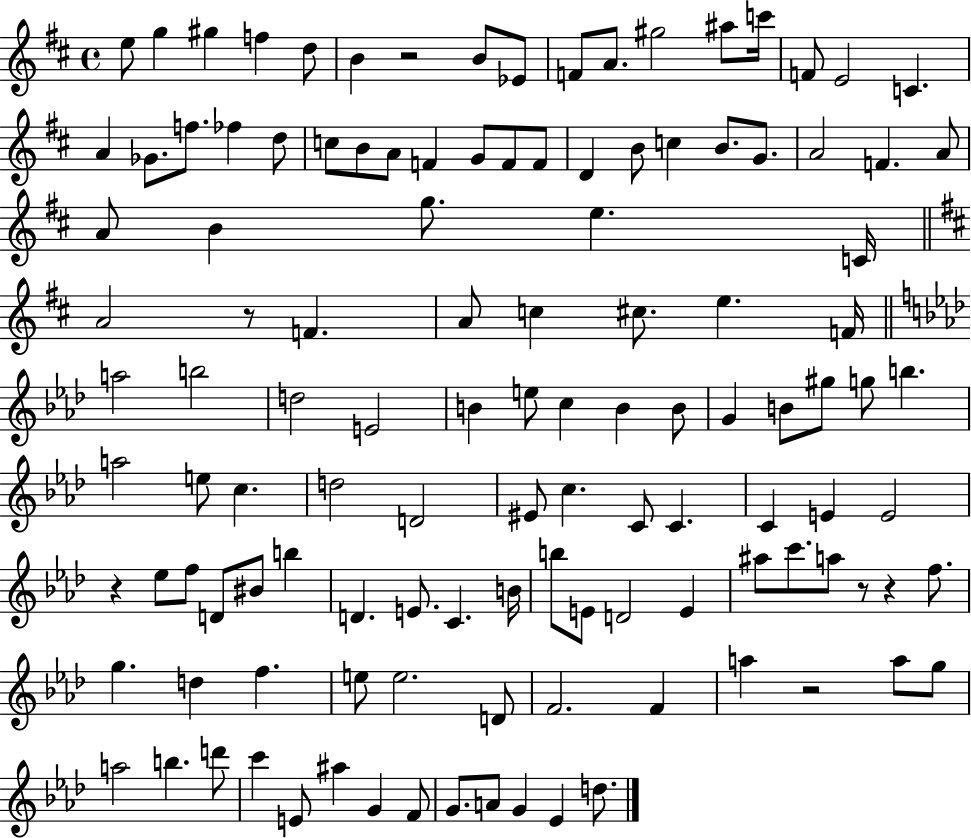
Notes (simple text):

E5/e G5/q G#5/q F5/q D5/e B4/q R/h B4/e Eb4/e F4/e A4/e. G#5/h A#5/e C6/s F4/e E4/h C4/q. A4/q Gb4/e. F5/e. Fb5/q D5/e C5/e B4/e A4/e F4/q G4/e F4/e F4/e D4/q B4/e C5/q B4/e. G4/e. A4/h F4/q. A4/e A4/e B4/q G5/e. E5/q. C4/s A4/h R/e F4/q. A4/e C5/q C#5/e. E5/q. F4/s A5/h B5/h D5/h E4/h B4/q E5/e C5/q B4/q B4/e G4/q B4/e G#5/e G5/e B5/q. A5/h E5/e C5/q. D5/h D4/h E#4/e C5/q. C4/e C4/q. C4/q E4/q E4/h R/q Eb5/e F5/e D4/e B#4/e B5/q D4/q. E4/e. C4/q. B4/s B5/e E4/e D4/h E4/q A#5/e C6/e. A5/e R/e R/q F5/e. G5/q. D5/q F5/q. E5/e E5/h. D4/e F4/h. F4/q A5/q R/h A5/e G5/e A5/h B5/q. D6/e C6/q E4/e A#5/q G4/q F4/e G4/e. A4/e G4/q Eb4/q D5/e.